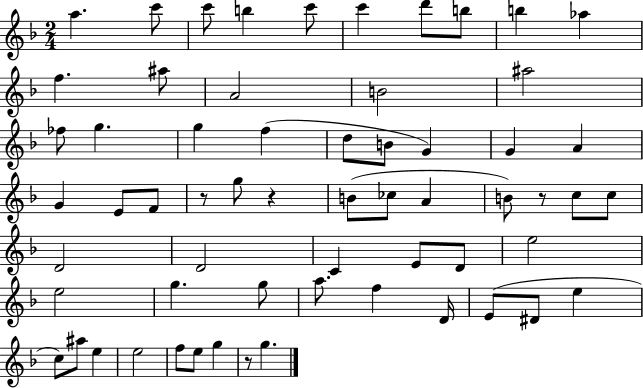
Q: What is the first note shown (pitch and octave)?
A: A5